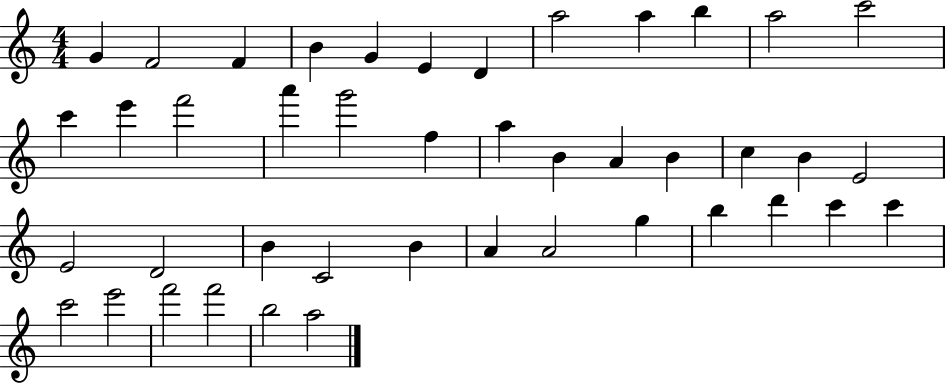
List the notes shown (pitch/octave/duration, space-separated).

G4/q F4/h F4/q B4/q G4/q E4/q D4/q A5/h A5/q B5/q A5/h C6/h C6/q E6/q F6/h A6/q G6/h F5/q A5/q B4/q A4/q B4/q C5/q B4/q E4/h E4/h D4/h B4/q C4/h B4/q A4/q A4/h G5/q B5/q D6/q C6/q C6/q C6/h E6/h F6/h F6/h B5/h A5/h